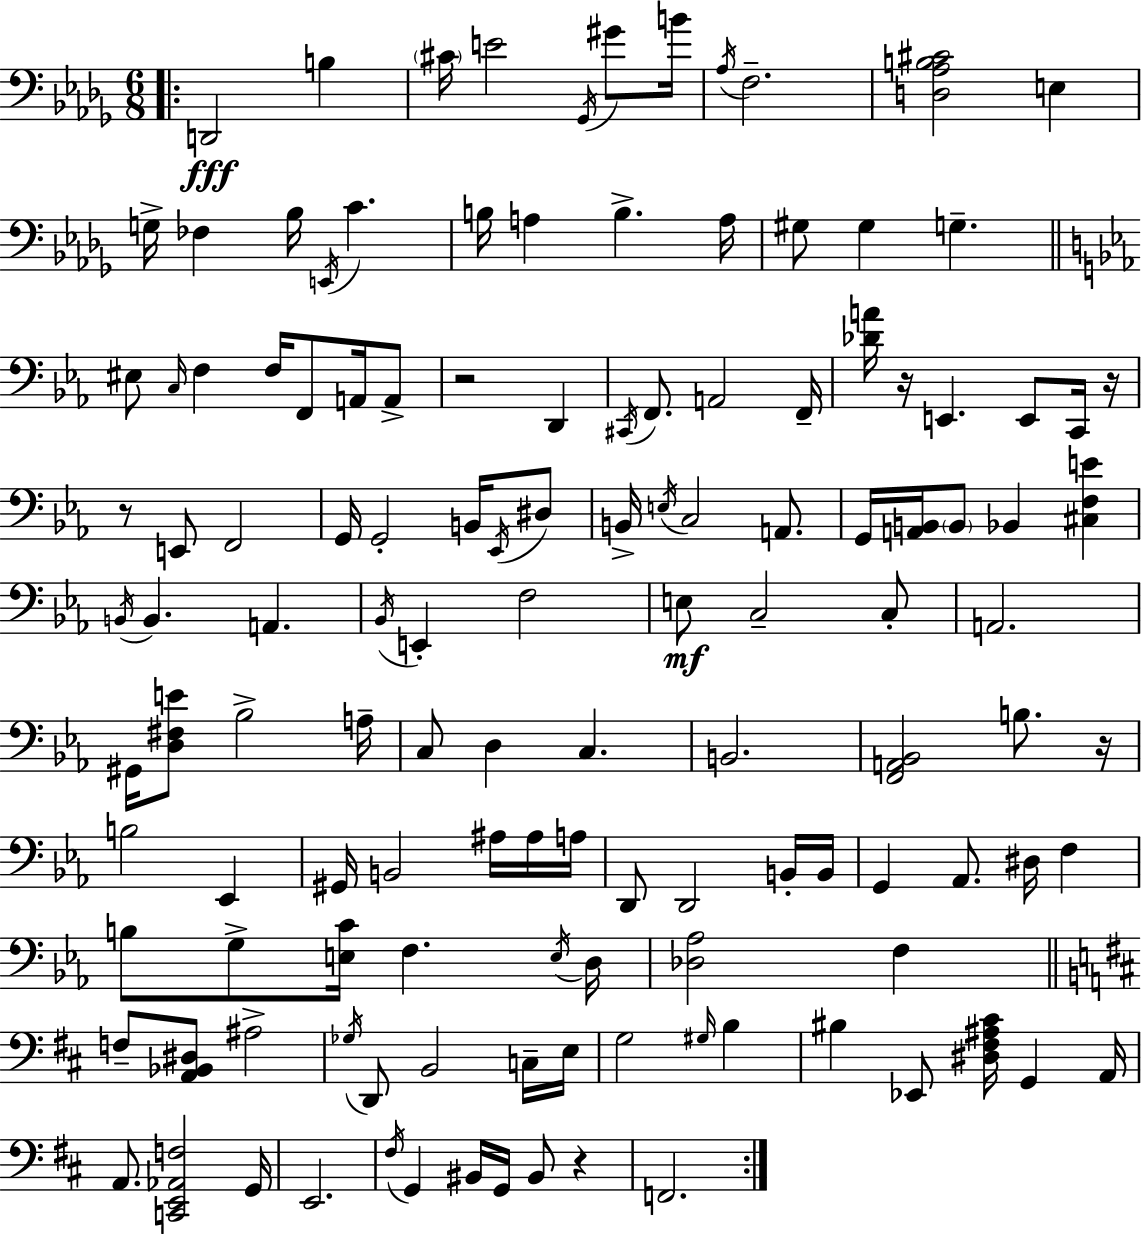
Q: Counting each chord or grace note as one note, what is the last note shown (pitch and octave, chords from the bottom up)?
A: F2